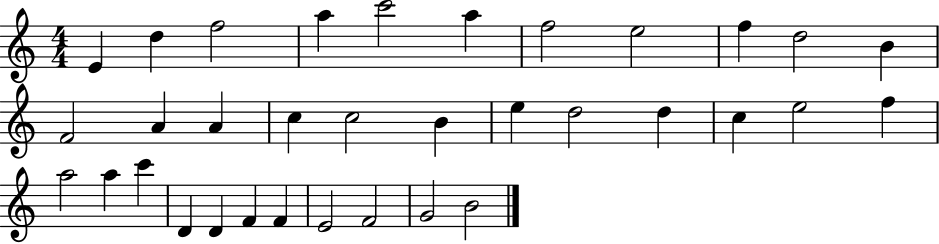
{
  \clef treble
  \numericTimeSignature
  \time 4/4
  \key c \major
  e'4 d''4 f''2 | a''4 c'''2 a''4 | f''2 e''2 | f''4 d''2 b'4 | \break f'2 a'4 a'4 | c''4 c''2 b'4 | e''4 d''2 d''4 | c''4 e''2 f''4 | \break a''2 a''4 c'''4 | d'4 d'4 f'4 f'4 | e'2 f'2 | g'2 b'2 | \break \bar "|."
}